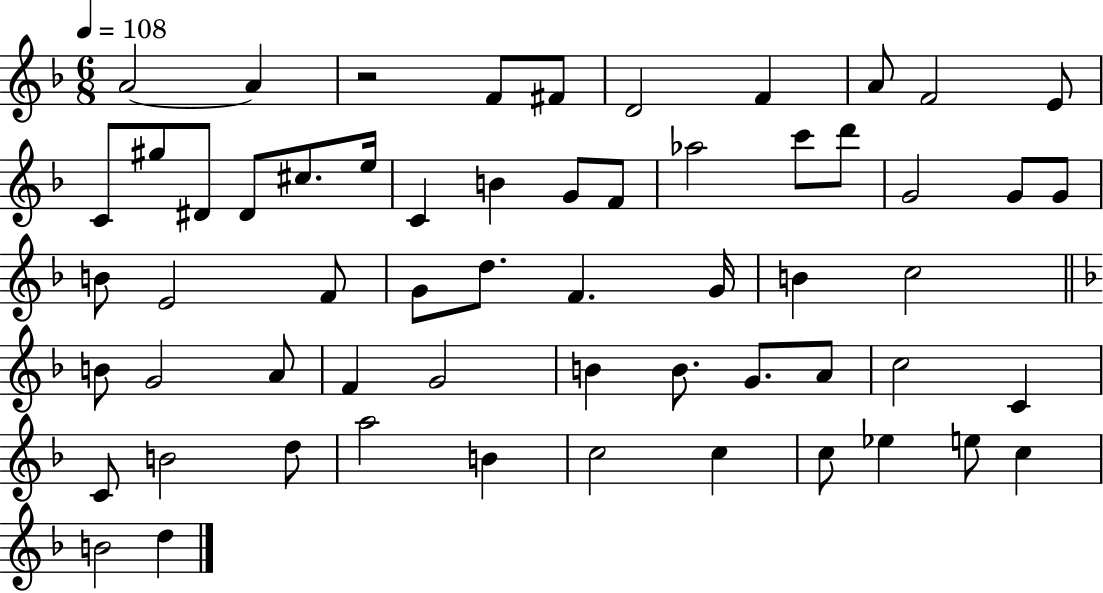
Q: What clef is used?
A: treble